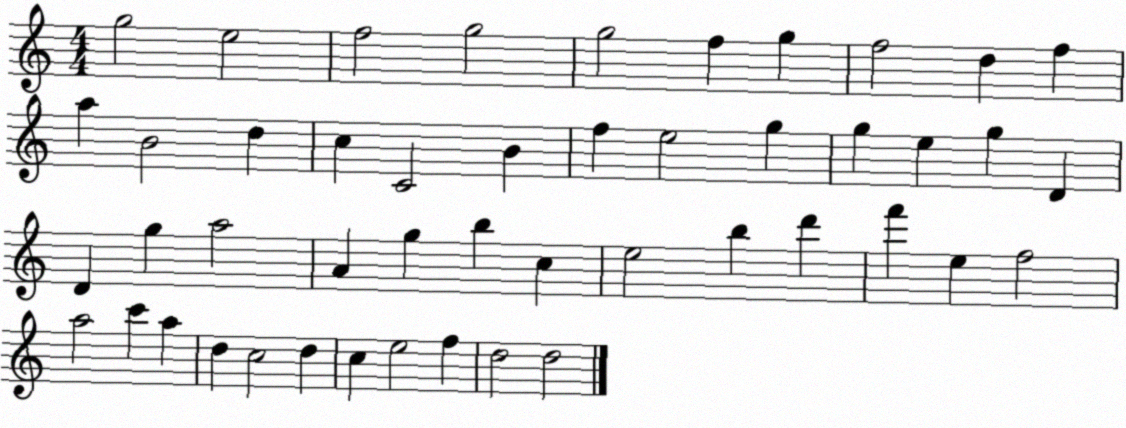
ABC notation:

X:1
T:
M:4/4
L:1/8
K:C
g4 e4 | f4 g4 | g4 f2 g2 | f4 d2 f2 |
a2 B4 d2 | c2 C4 B2 | f2 e4 g2 | g2 e2 g2 D2 |
D2 g2 a4 | A2 g2 b2 c2 | e4 b2 d'2 | f'2 e2 f4 |
a4 c'2 a2 | d2 c4 d2 | c2 e4 f2 | d4 d4 |]